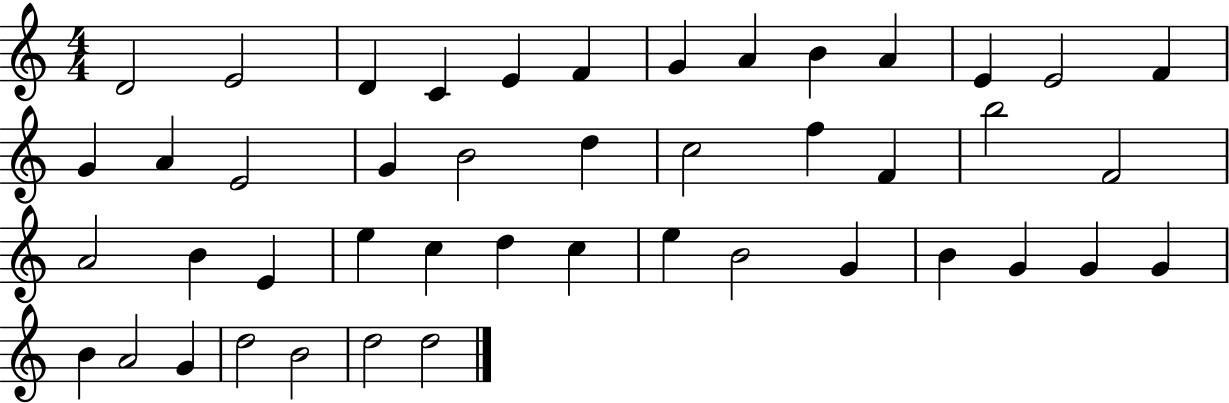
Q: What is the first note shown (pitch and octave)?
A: D4